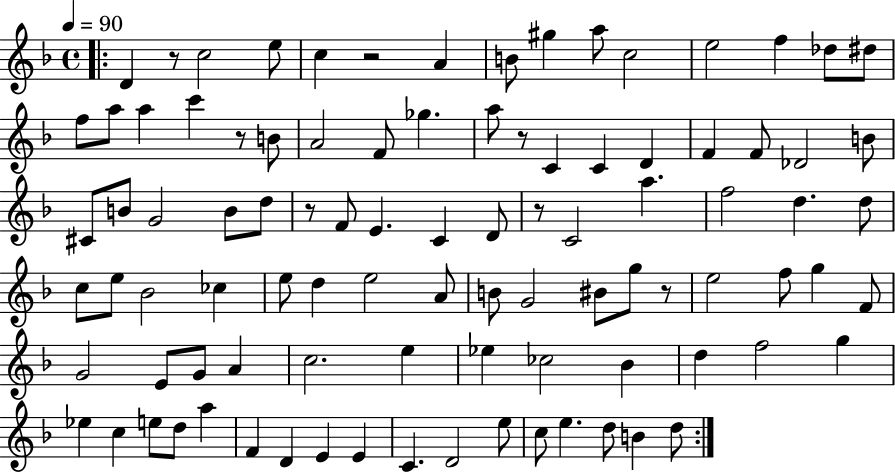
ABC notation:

X:1
T:
M:C
L:1/8
Q:1/4=90
K:F
|: D2 z c4 e | c2 z4 A2 | =B ^g2 a c4 | e4 f2 _d ^d |
f a a2 c'2 z =B | A4 F _g3 | a z C2 C2 D2 | F2 F _D4 =B |
^C =B G4 =B d | z F E3 C2 D | z C4 a3 | f4 d3 d |
c e B4 _c2 | e d2 e4 A | =B G4 ^B g z | e4 f g2 F |
G4 E G A2 | c6 e2 | _e2 _c4 B2 | d2 f4 g2 |
_e2 c2 =e d a2 | F2 D2 E2 E2 | C3 D4 e | c e3 d =B2 d :|